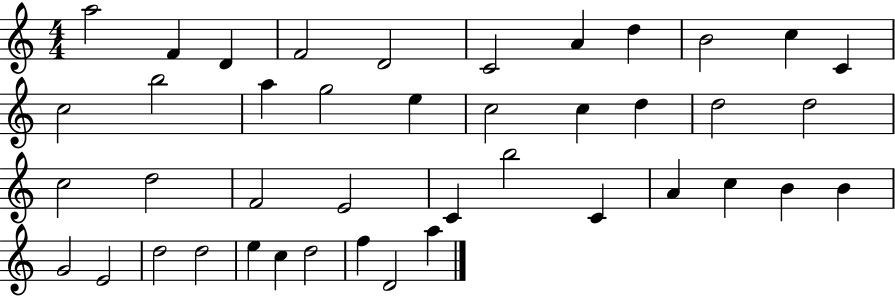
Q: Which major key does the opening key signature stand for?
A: C major